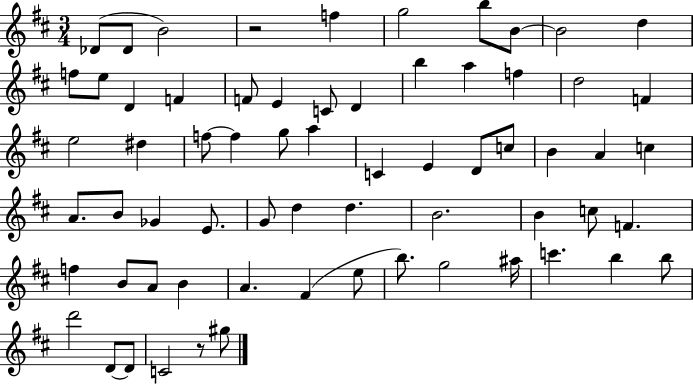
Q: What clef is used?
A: treble